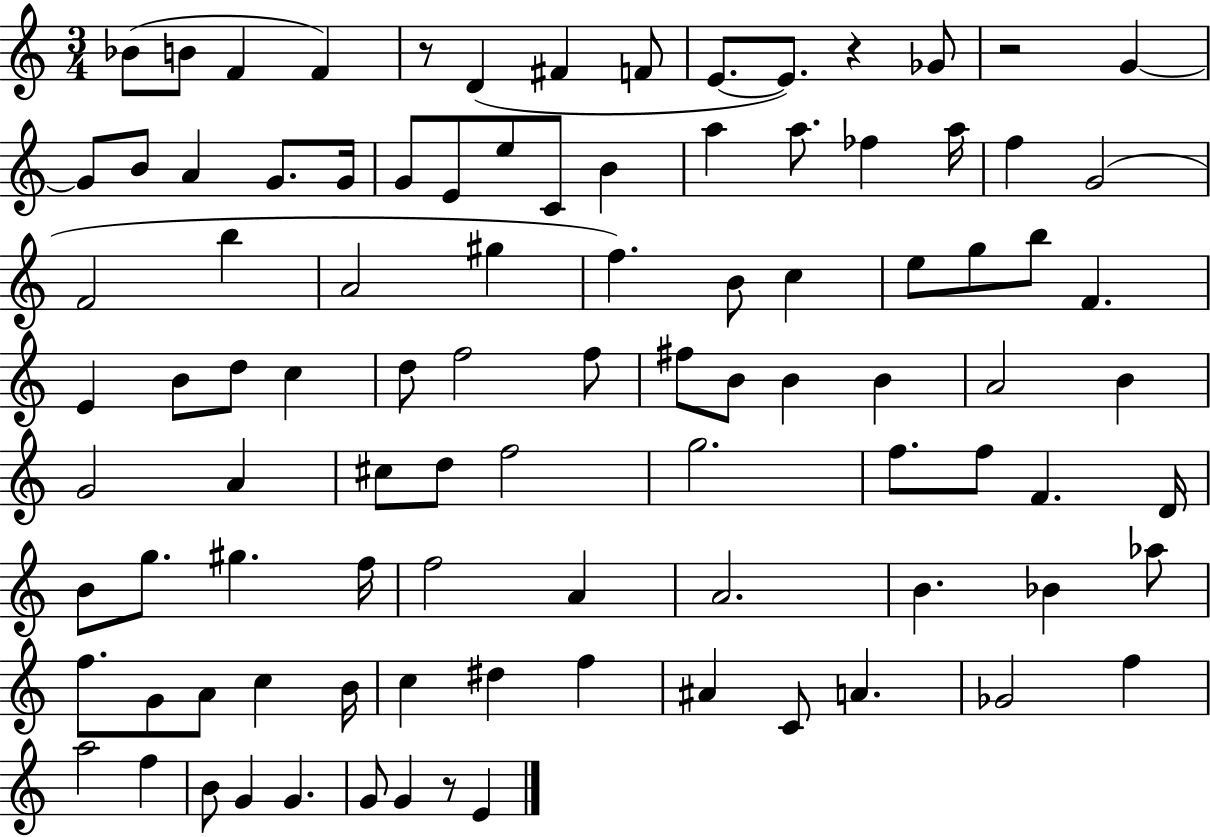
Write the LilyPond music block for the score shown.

{
  \clef treble
  \numericTimeSignature
  \time 3/4
  \key c \major
  bes'8( b'8 f'4 f'4) | r8 d'4( fis'4 f'8 | e'8.~ e'8.) r4 ges'8 | r2 g'4~ | \break g'8 b'8 a'4 g'8. g'16 | g'8 e'8 e''8 c'8 b'4 | a''4 a''8. fes''4 a''16 | f''4 g'2( | \break f'2 b''4 | a'2 gis''4 | f''4.) b'8 c''4 | e''8 g''8 b''8 f'4. | \break e'4 b'8 d''8 c''4 | d''8 f''2 f''8 | fis''8 b'8 b'4 b'4 | a'2 b'4 | \break g'2 a'4 | cis''8 d''8 f''2 | g''2. | f''8. f''8 f'4. d'16 | \break b'8 g''8. gis''4. f''16 | f''2 a'4 | a'2. | b'4. bes'4 aes''8 | \break f''8. g'8 a'8 c''4 b'16 | c''4 dis''4 f''4 | ais'4 c'8 a'4. | ges'2 f''4 | \break a''2 f''4 | b'8 g'4 g'4. | g'8 g'4 r8 e'4 | \bar "|."
}